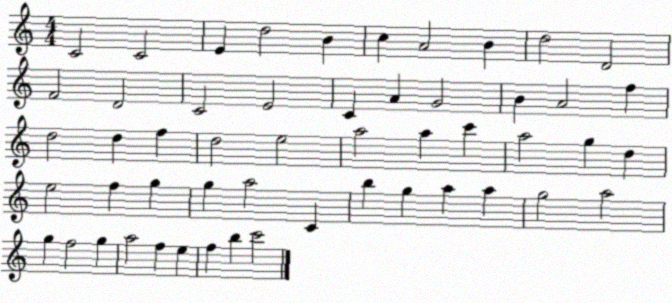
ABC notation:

X:1
T:
M:4/4
L:1/8
K:C
C4 C4 | E2 d4 B2 | c2 A4 B2 | d4 D4 |
F4 D4 | C4 E4 | C2 A2 G4 | B2 A4 f2 |
d4 d2 f2 | d4 e4 | a4 a2 c'2 | a4 g2 d2 |
e4 f2 g2 | g2 a4 C2 | b2 g2 a2 a2 | g4 a4 |
g2 f4 g2 | a4 f2 e2 | f2 b2 c'4 |]